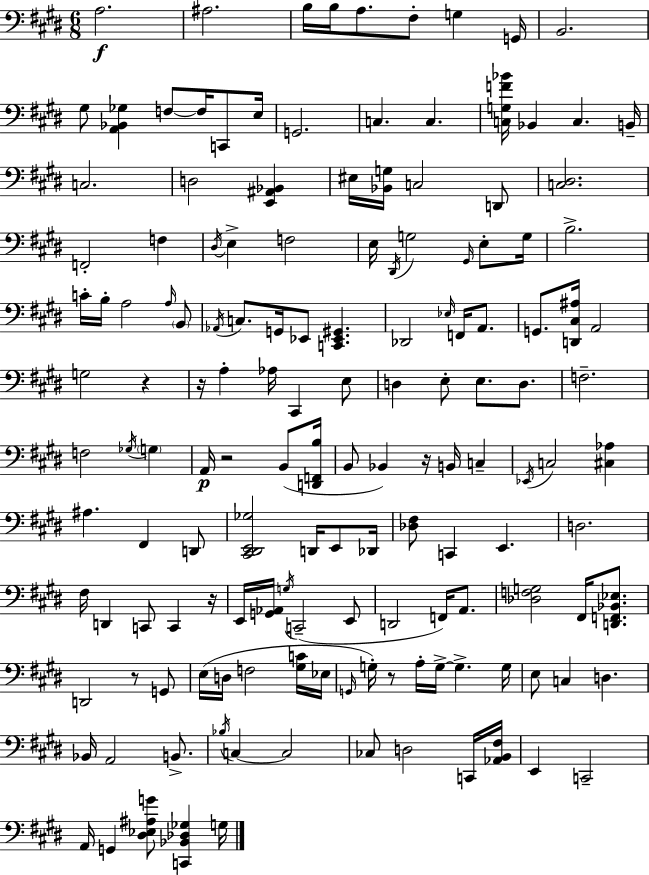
{
  \clef bass
  \numericTimeSignature
  \time 6/8
  \key e \major
  a2.\f | ais2. | b16 b16 a8. fis8-. g4 g,16 | b,2. | \break gis8 <a, bes, ges>4 f8~ f16 c,8 e16 | g,2. | c4. c4. | <c g f' bes'>16 bes,4 c4. b,16-- | \break c2. | d2 <e, ais, bes,>4 | eis16 <bes, g>16 c2 d,8 | <c dis>2. | \break f,2-. f4 | \acciaccatura { dis16 } e4-> f2 | e16 \acciaccatura { dis,16 } g2 \grace { gis,16 } e8-. g16 | b2.-> | \break c'16-. b16-. a2 \grace { a16 } \parenthesize b,8 | \acciaccatura { aes,16 } c8. g,16 ees,8 <c, ees, gis,>4. | des,2 \grace { ees16 } f,16 a,8. | g,8. <d, cis ais>16 a,2 | \break g2 r4 | r16 a4-. aes16 cis,4 e8 | d4 e8-. e8. d8. | f2.-- | \break f2 \acciaccatura { ges16 } \parenthesize g4 | a,16\p r2 b,8( <d, f, b>16 | b,8 bes,4) r16 b,16 c4-- | \acciaccatura { ees,16 } c2 <cis aes>4 | \break ais4. fis,4 d,8 | <cis, dis, e, ges>2 d,16 e,8 des,16 | <des fis>8 c,4 e,4. | d2. | \break fis16 d,4 c,8 c,4 r16 | e,16 <g, aes,>16 \acciaccatura { g16 } c,2--( e,8 | d,2 f,16) a,8. | <des f g>2 fis,16 <d, f, bes, ees>8. | \break d,2 r8 g,8 | e16( d16 f2 <gis c'>16 ees16 | \grace { g,16 }) g16-. r8 a16-. g16->~ g4.-> g16 | e8 c4 d4. | \break bes,16 a,2 b,8.-> | \acciaccatura { bes16 } c4~ c2 | ces8 d2 c,16 <aes, b, fis>16 | e,4 c,2-- | \break a,16 g,4 <dis ees ais g'>8 <c, bes, des ges>4 g16 | \bar "|."
}